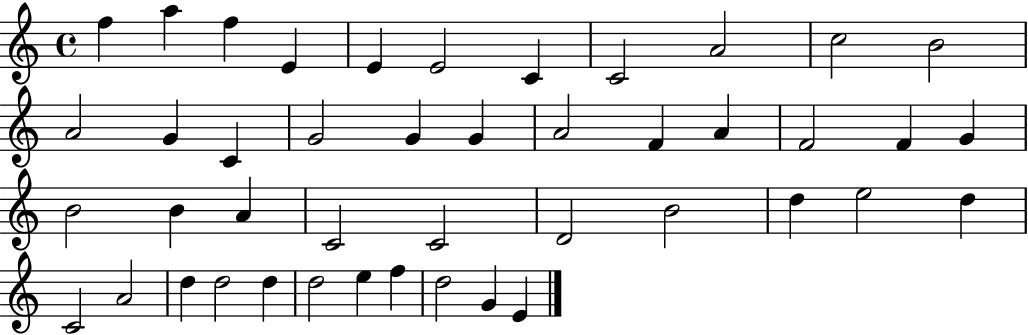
F5/q A5/q F5/q E4/q E4/q E4/h C4/q C4/h A4/h C5/h B4/h A4/h G4/q C4/q G4/h G4/q G4/q A4/h F4/q A4/q F4/h F4/q G4/q B4/h B4/q A4/q C4/h C4/h D4/h B4/h D5/q E5/h D5/q C4/h A4/h D5/q D5/h D5/q D5/h E5/q F5/q D5/h G4/q E4/q